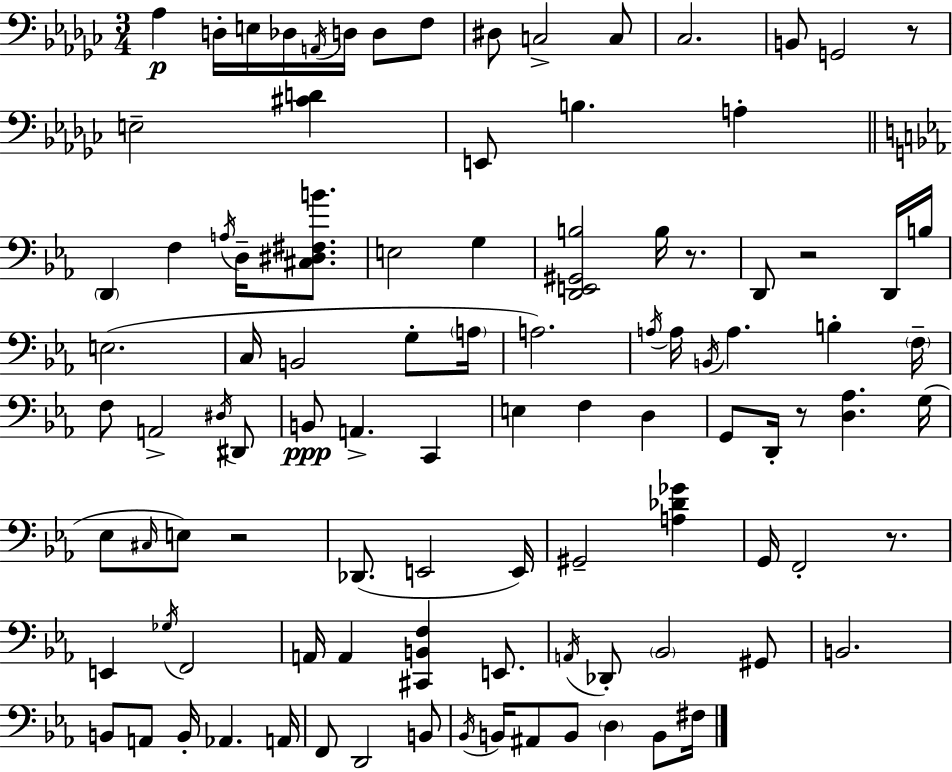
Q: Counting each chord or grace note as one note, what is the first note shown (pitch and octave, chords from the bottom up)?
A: Ab3